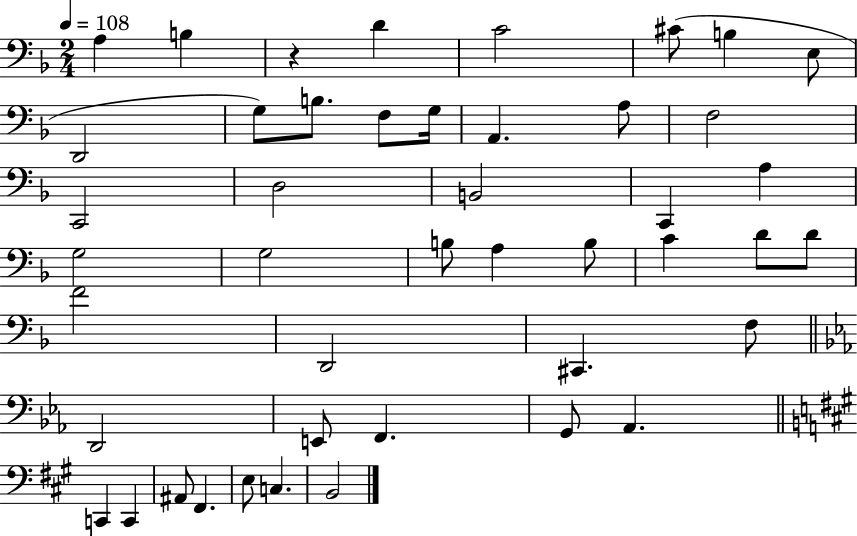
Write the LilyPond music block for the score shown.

{
  \clef bass
  \numericTimeSignature
  \time 2/4
  \key f \major
  \tempo 4 = 108
  a4 b4 | r4 d'4 | c'2 | cis'8( b4 e8 | \break d,2 | g8) b8. f8 g16 | a,4. a8 | f2 | \break c,2 | d2 | b,2 | c,4 a4 | \break g2 | g2 | b8 a4 b8 | c'4 d'8 d'8 | \break f'2 | d,2 | cis,4. f8 | \bar "||" \break \key ees \major d,2 | e,8 f,4. | g,8 aes,4. | \bar "||" \break \key a \major c,4 c,4 | ais,8 fis,4. | e8 c4. | b,2 | \break \bar "|."
}